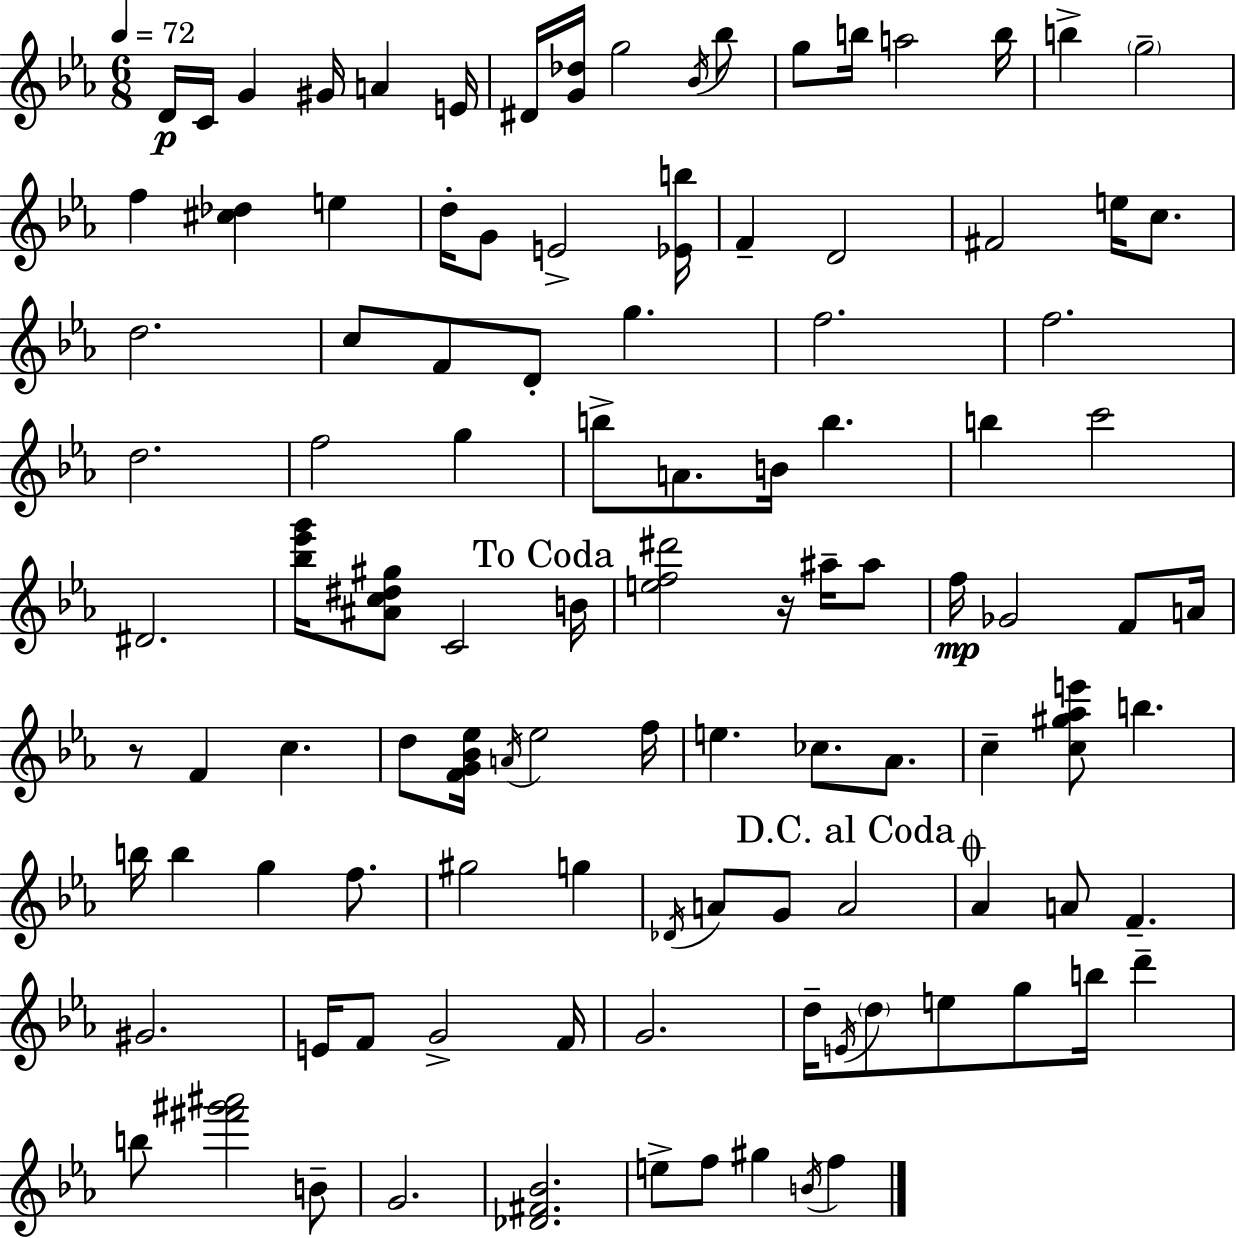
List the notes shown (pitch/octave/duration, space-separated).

D4/s C4/s G4/q G#4/s A4/q E4/s D#4/s [G4,Db5]/s G5/h {Bb4/s} Bb5/e G5/e B5/s A5/h B5/s B5/q G5/h F5/q [C#5,Db5]/q E5/q D5/s G4/e E4/h [Eb4,B5]/s F4/q D4/h F#4/h E5/s C5/e. D5/h. C5/e F4/e D4/e G5/q. F5/h. F5/h. D5/h. F5/h G5/q B5/e A4/e. B4/s B5/q. B5/q C6/h D#4/h. [Bb5,Eb6,G6]/s [A#4,C5,D#5,G#5]/e C4/h B4/s [E5,F5,D#6]/h R/s A#5/s A#5/e F5/s Gb4/h F4/e A4/s R/e F4/q C5/q. D5/e [F4,G4,Bb4,Eb5]/s {A4/s} Eb5/h F5/s E5/q. Cb5/e. Ab4/e. C5/q [C5,G#5,Ab5,E6]/e B5/q. B5/s B5/q G5/q F5/e. G#5/h G5/q {Db4/s} A4/e G4/e A4/h Ab4/q A4/e F4/q. G#4/h. E4/s F4/e G4/h F4/s G4/h. D5/s {E4/s} D5/e E5/e G5/e B5/s D6/q B5/e [F#6,G#6,A#6]/h B4/e G4/h. [Db4,F#4,Bb4]/h. E5/e F5/e G#5/q {B4/s} F5/q